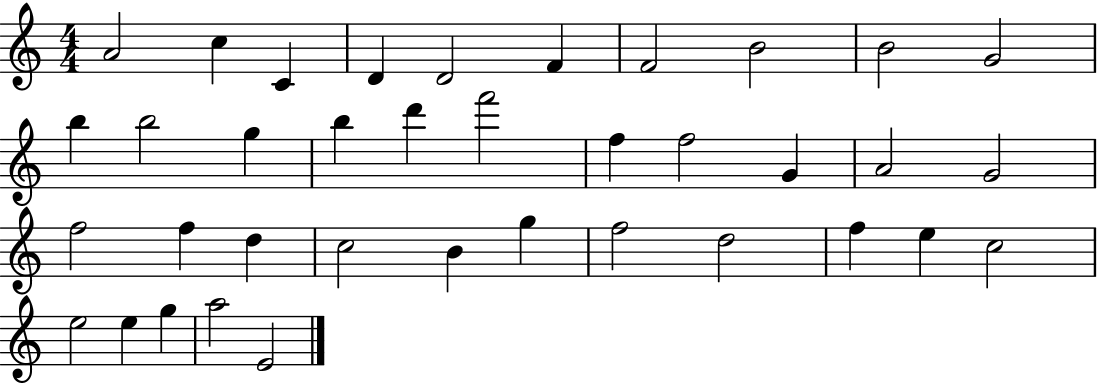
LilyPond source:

{
  \clef treble
  \numericTimeSignature
  \time 4/4
  \key c \major
  a'2 c''4 c'4 | d'4 d'2 f'4 | f'2 b'2 | b'2 g'2 | \break b''4 b''2 g''4 | b''4 d'''4 f'''2 | f''4 f''2 g'4 | a'2 g'2 | \break f''2 f''4 d''4 | c''2 b'4 g''4 | f''2 d''2 | f''4 e''4 c''2 | \break e''2 e''4 g''4 | a''2 e'2 | \bar "|."
}